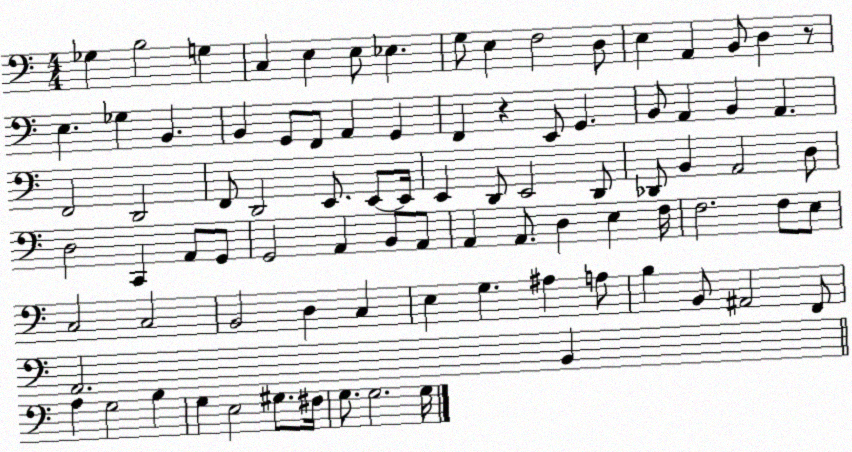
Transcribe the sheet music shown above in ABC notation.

X:1
T:
M:4/4
L:1/8
K:C clef=bass
_G,2 B,4 =G,2 | C,2 E,2 E, _E,3 | G, E,2 F,4 D, | E,2 A,,2 B,, D,2 z |
E,3 _G,2 B,,3 | B,,2 G,, F,, A,,2 G,,2 | F,,2 z2 E,, G,,3 | B,, A,,2 B,,2 A,,3 |
F,,4 D,,4 | F,, D,,4 E,,3/2 E,,- E,,/2 | E,,2 D,, E,,4 D,, | _D,, B,,2 A,,4 =D, |
D,4 C,,2 A,, G,, | G,,4 A,,2 B,, A,, | A,,2 A,,3/2 D,2 E,2 F,/2 | F,6 F, E, |
C,4 C,4 | B,,4 D,2 C,2 | E,2 G,3 ^A,2 =A, | B,2 B,, ^A,,4 F,, |
A,,6 B,,2 ||
K:C clef=bass
A,2 G,4 B,2 | G,2 E,4 ^G,3/2 ^F,/2 | G,3/2 G,6 G,/2 |]